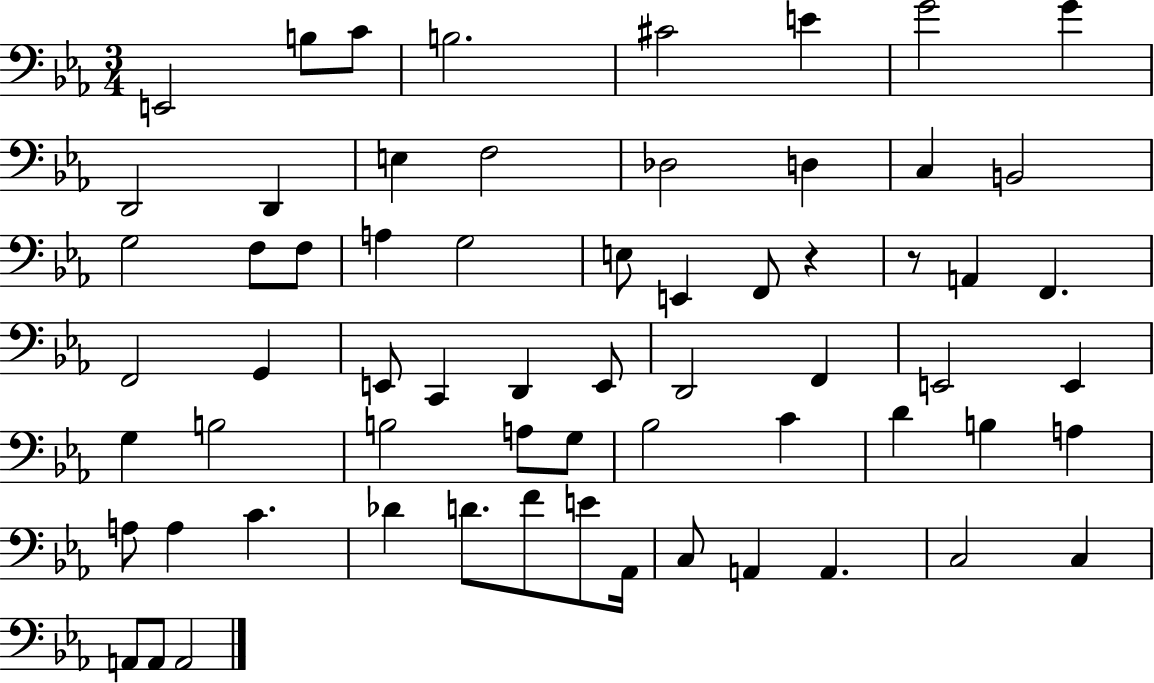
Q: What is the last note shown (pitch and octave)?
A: A2